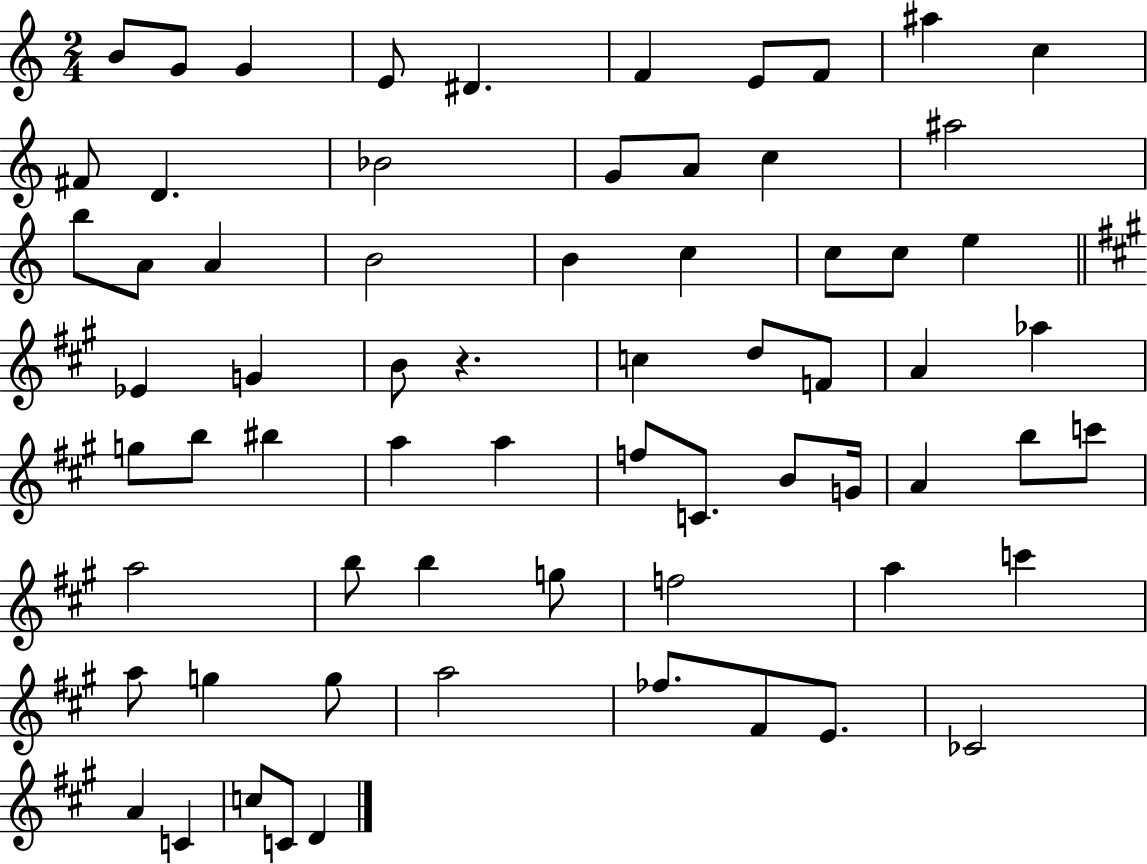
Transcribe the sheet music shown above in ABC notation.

X:1
T:
M:2/4
L:1/8
K:C
B G G2 | E ^D3 | F2 E F | ^a2 c2 |
^F D3 | _B4 | G A c2 | ^a4 |
b A A2 | B4 | B2 c2 | c c e2 ||
K:A
_E2 =G2 | B z3 | =c2 d =F | A2 _a2 |
=g b ^b2 | a2 a2 | =f =C3/2 B =G/2 | A2 b =c' |
a4 | b b2 =g | =f4 | a2 =c'2 |
a =g2 =g | a4 | _f3/2 ^F E3/2 | _C4 |
A2 =C2 | =c =C D2 |]